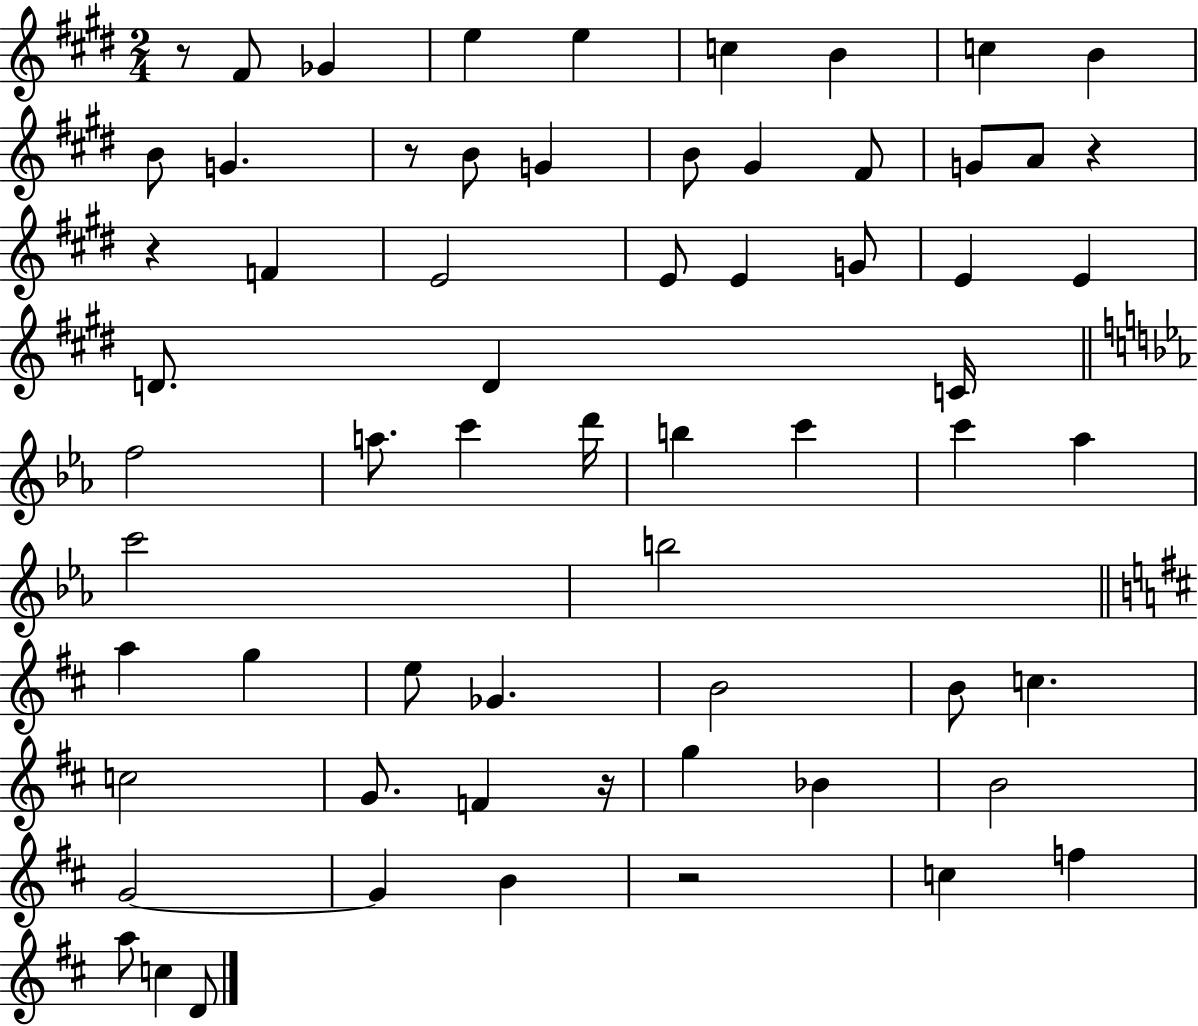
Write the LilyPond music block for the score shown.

{
  \clef treble
  \numericTimeSignature
  \time 2/4
  \key e \major
  r8 fis'8 ges'4 | e''4 e''4 | c''4 b'4 | c''4 b'4 | \break b'8 g'4. | r8 b'8 g'4 | b'8 gis'4 fis'8 | g'8 a'8 r4 | \break r4 f'4 | e'2 | e'8 e'4 g'8 | e'4 e'4 | \break d'8. d'4 c'16 | \bar "||" \break \key ees \major f''2 | a''8. c'''4 d'''16 | b''4 c'''4 | c'''4 aes''4 | \break c'''2 | b''2 | \bar "||" \break \key d \major a''4 g''4 | e''8 ges'4. | b'2 | b'8 c''4. | \break c''2 | g'8. f'4 r16 | g''4 bes'4 | b'2 | \break g'2~ | g'4 b'4 | r2 | c''4 f''4 | \break a''8 c''4 d'8 | \bar "|."
}